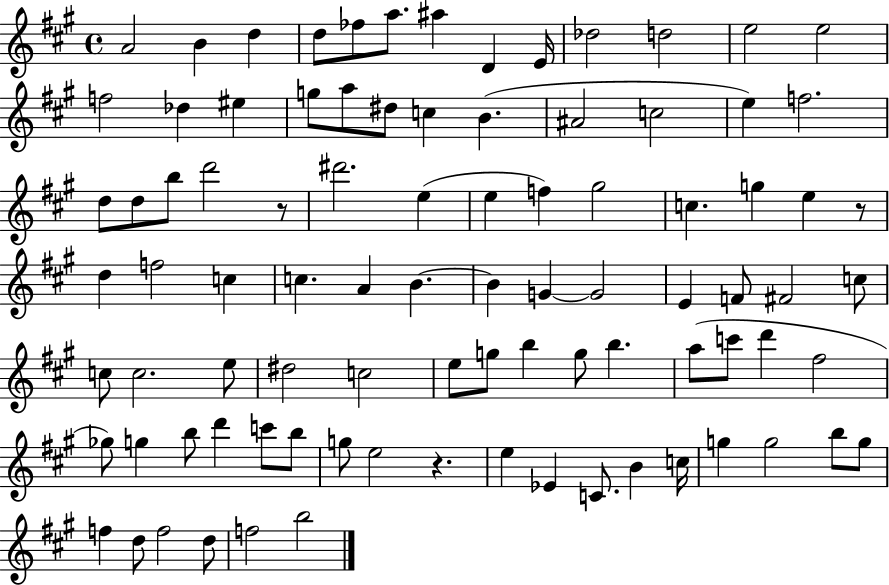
A4/h B4/q D5/q D5/e Fb5/e A5/e. A#5/q D4/q E4/s Db5/h D5/h E5/h E5/h F5/h Db5/q E#5/q G5/e A5/e D#5/e C5/q B4/q. A#4/h C5/h E5/q F5/h. D5/e D5/e B5/e D6/h R/e D#6/h. E5/q E5/q F5/q G#5/h C5/q. G5/q E5/q R/e D5/q F5/h C5/q C5/q. A4/q B4/q. B4/q G4/q G4/h E4/q F4/e F#4/h C5/e C5/e C5/h. E5/e D#5/h C5/h E5/e G5/e B5/q G5/e B5/q. A5/e C6/e D6/q F#5/h Gb5/e G5/q B5/e D6/q C6/e B5/e G5/e E5/h R/q. E5/q Eb4/q C4/e. B4/q C5/s G5/q G5/h B5/e G5/e F5/q D5/e F5/h D5/e F5/h B5/h